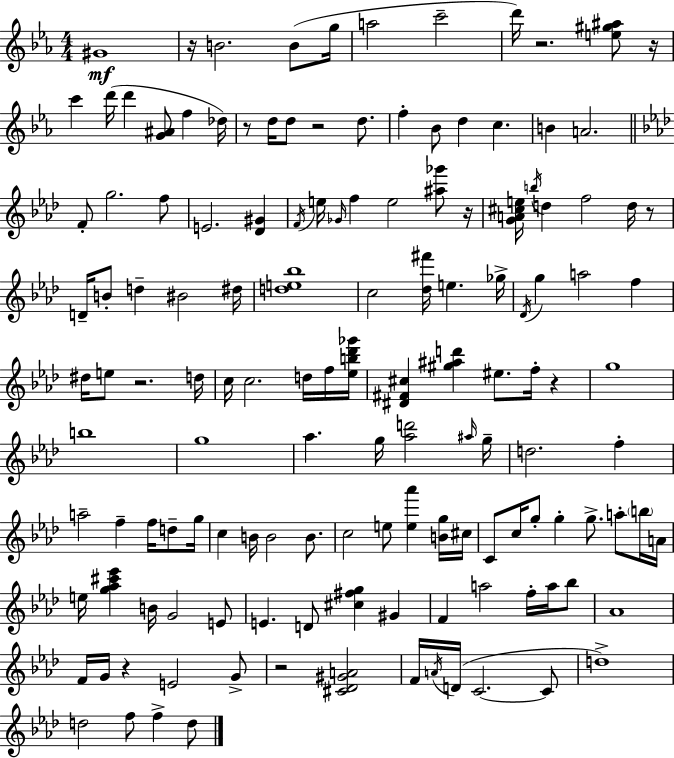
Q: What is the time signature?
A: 4/4